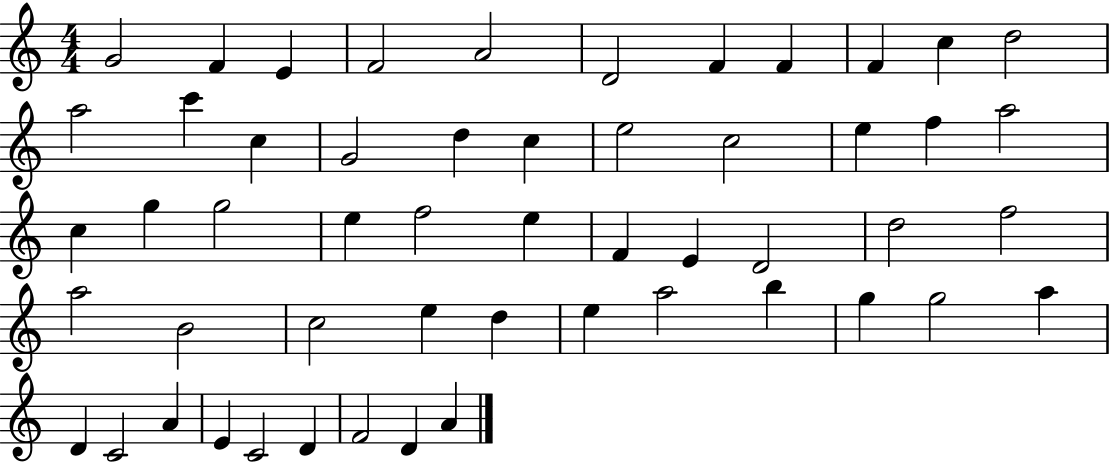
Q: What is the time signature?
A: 4/4